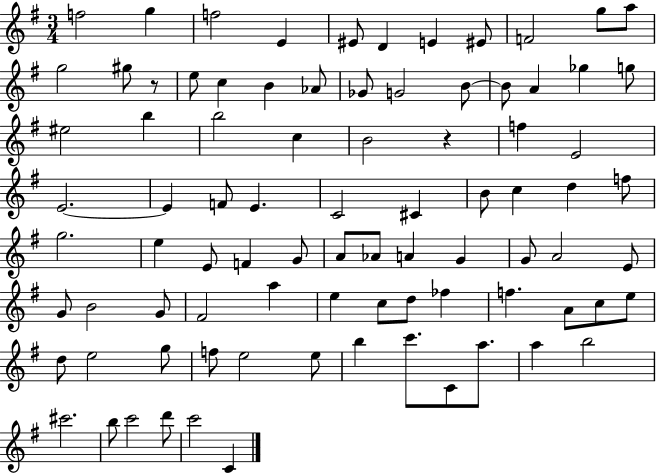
{
  \clef treble
  \numericTimeSignature
  \time 3/4
  \key g \major
  f''2 g''4 | f''2 e'4 | eis'8 d'4 e'4 eis'8 | f'2 g''8 a''8 | \break g''2 gis''8 r8 | e''8 c''4 b'4 aes'8 | ges'8 g'2 b'8~ | b'8 a'4 ges''4 g''8 | \break eis''2 b''4 | b''2 c''4 | b'2 r4 | f''4 e'2 | \break e'2.~ | e'4 f'8 e'4. | c'2 cis'4 | b'8 c''4 d''4 f''8 | \break g''2. | e''4 e'8 f'4 g'8 | a'8 aes'8 a'4 g'4 | g'8 a'2 e'8 | \break g'8 b'2 g'8 | fis'2 a''4 | e''4 c''8 d''8 fes''4 | f''4. a'8 c''8 e''8 | \break d''8 e''2 g''8 | f''8 e''2 e''8 | b''4 c'''8. c'8 a''8. | a''4 b''2 | \break cis'''2. | b''8 c'''2 d'''8 | c'''2 c'4 | \bar "|."
}